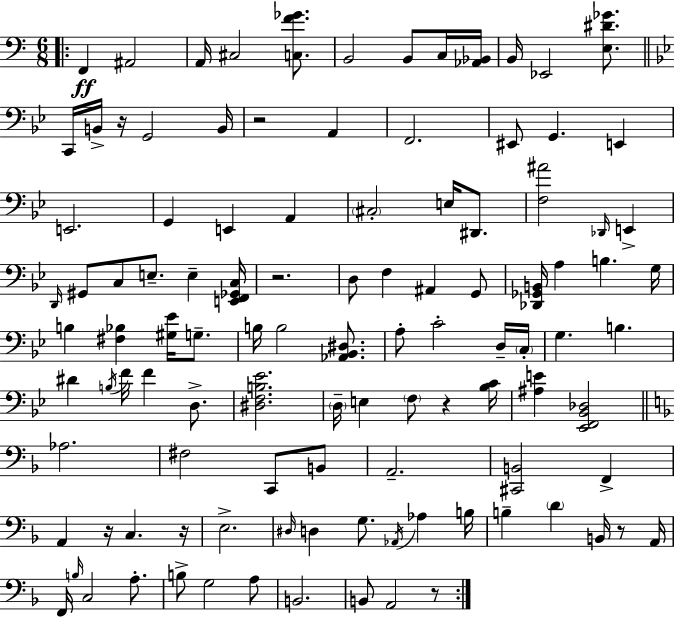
{
  \clef bass
  \numericTimeSignature
  \time 6/8
  \key c \major
  \repeat volta 2 { \bar ".|:" f,4\ff ais,2 | a,16 cis2 <c f' ges'>8. | b,2 b,8 c16 <aes, bes,>16 | b,16 ees,2 <e dis' ges'>8. | \break \bar "||" \break \key bes \major c,16 b,16-> r16 g,2 b,16 | r2 a,4 | f,2. | eis,8 g,4. e,4 | \break e,2. | g,4 e,4 a,4 | \parenthesize cis2-. e16 dis,8. | <f ais'>2 \grace { des,16 } e,4-> | \break \grace { d,16 } gis,8 c8 e8.-- e4-- <e, f, ges, c>16 | r2. | d8 f4 ais,4 g,8 | <des, ges, b,>16 a4 b4. g16 | \break b4 <fis bes>4 <gis ees'>16 g8.-- | b16 b2 <aes, bes, dis>8. | a8-. c'2-. d16-- \parenthesize c16-. | g4. b4. | \break dis'4 \acciaccatura { b16 } f'16 f'4 d8.-> | <dis f b ees'>2. | \parenthesize d16-- e4 \parenthesize f8 r4 <bes c'>16 | <ais e'>4 <ees, f, bes, des>2 | \break \bar "||" \break \key f \major aes2. | fis2 c,8 b,8 | a,2.-- | <cis, b,>2 f,4-> | \break a,4 r16 c4. r16 | e2.-> | \grace { dis16 } d4 g8. \acciaccatura { aes,16 } aes4 b16 | b4-- \parenthesize d'4 b,16 r8 a,16 | \break f,16 \grace { b16 } c2 a8.-. | b8-> g2 a8 | b,2. | b,8 a,2 r8 | \break }
}